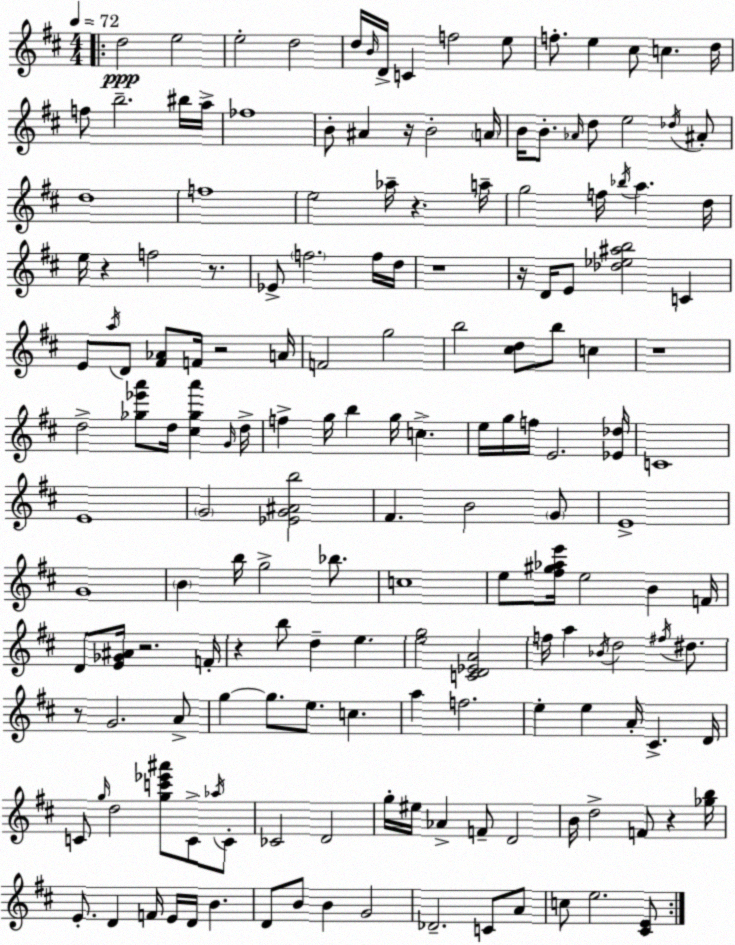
X:1
T:
M:4/4
L:1/8
Q:1/4=72
K:D
|: !ppp!d4 e4 | .e4 d4 | d/2 {B/2} !accent!D/2 =C2 =f4 e | .=f3/2 e2 c =c3 d/2 |
=f !tenuto!b6 ^b/2 !accent!a/2 | _f8 | .B ^A2 z/2 .B4 =A/2 | B/2 .B3/2 {_A/2} d e4 {/_d/2} .^A |
d8 | =f8 | e4 !tenuto!_a/2 z3 !tenuto!=a/2 | g4 =f/2 {/_b/2} a3 d/2 |
e/2 z2 =f4 z3/2 | !accent!_E =f6 =f/2 d/2 | z8 | z/2 D/2 E [_d_e^ab]4 =C2 |
E {/a/2} D [F_A] =F/2 z4 =A/2 | =F4 g4 | b4 [cd] b =c2 | z8 |
!accent!d4 [_g_e'a'] d/2 [c_ga']2 {=G/2} !accent!d/2 | !accent!=f2 g/2 b2 g/2 !accent!=c3 | e/2 g/2 =f/2 E6 [_E_d]/2 | =C8 |
E8 | G4 [_EG^Ab]4 | F3 B4 G | !accent!E8 |
G8 | B2 b/2 !accent!g4 _b3/2 | =c8 | e [f^g_ae']/2 e4 B2 =F/2 |
D [E_G^A]/2 z6 .=F/2 | z2 b !tenuto!d2 e3 | [eg]4 [=CD_EA]4 | =f/2 a2 {/_B/2} d4 {/^f/2} ^d3/2 |
z G6 !accent!A | g2- g3/2 e3/2 =c3 | a2 =f6 | .e2 e2 .A/2 !accent!C3 D/2 |
=C {g/2} d4 [g=c'_e'^a'] !accent!=C {/_a/2} .=C | _C4 D4 | .g/2 ^e/2 !accent!_A2 !tenuto!=F D4 | B/2 !accent!d4 =F z2 [_gb]/2 |
.E3/2 D2 =F/2 E/2 D/2 B3 | D B B2 G4 | !tenuto!_D6 =C A | =c e6 [^CE] :|